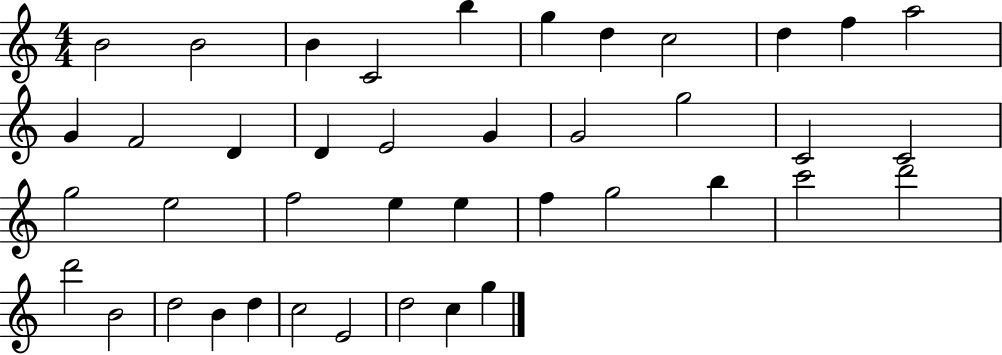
X:1
T:
M:4/4
L:1/8
K:C
B4 B4 | B2 C4 b2 | g2 d2 c4 | d2 f2 a4 |
G2 F4 D2 | D2 E4 G2 | G4 g4 | C4 C4 |
g4 e4 | f4 e2 e2 | f2 g4 b2 | c'4 d'4 |
d'4 B4 | d4 B2 d2 | c4 E4 | d4 c2 g2 |]